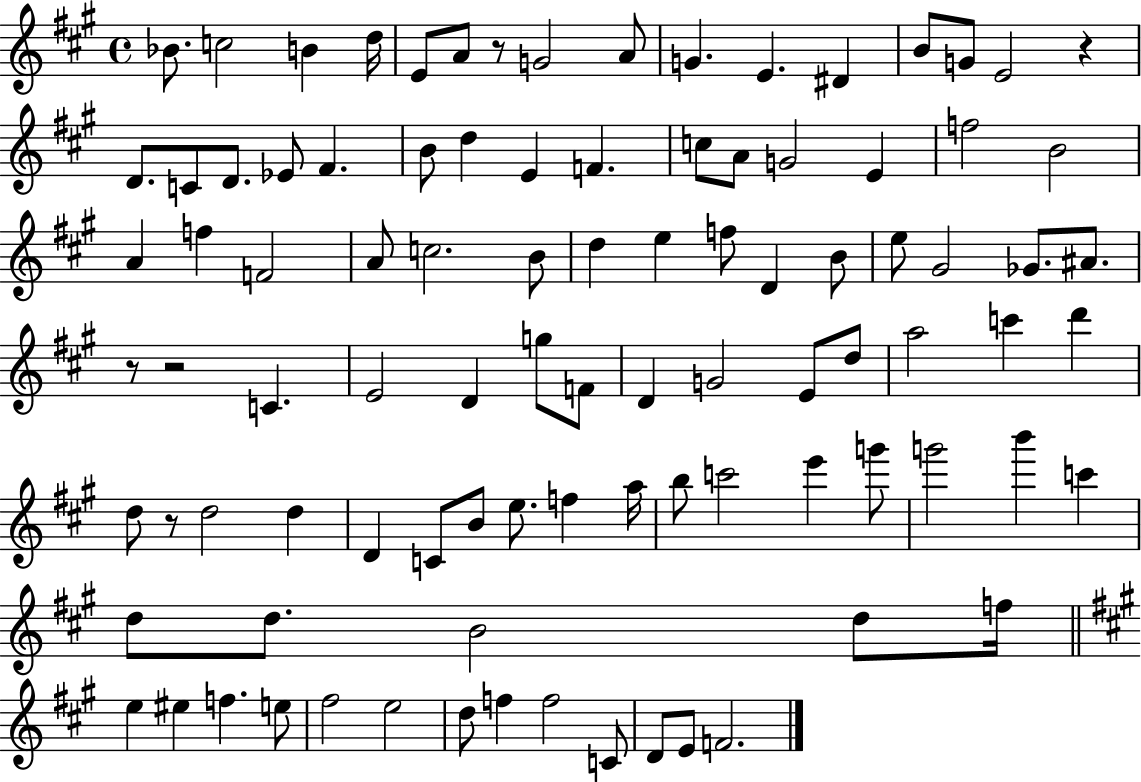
{
  \clef treble
  \time 4/4
  \defaultTimeSignature
  \key a \major
  bes'8. c''2 b'4 d''16 | e'8 a'8 r8 g'2 a'8 | g'4. e'4. dis'4 | b'8 g'8 e'2 r4 | \break d'8. c'8 d'8. ees'8 fis'4. | b'8 d''4 e'4 f'4. | c''8 a'8 g'2 e'4 | f''2 b'2 | \break a'4 f''4 f'2 | a'8 c''2. b'8 | d''4 e''4 f''8 d'4 b'8 | e''8 gis'2 ges'8. ais'8. | \break r8 r2 c'4. | e'2 d'4 g''8 f'8 | d'4 g'2 e'8 d''8 | a''2 c'''4 d'''4 | \break d''8 r8 d''2 d''4 | d'4 c'8 b'8 e''8. f''4 a''16 | b''8 c'''2 e'''4 g'''8 | g'''2 b'''4 c'''4 | \break d''8 d''8. b'2 d''8 f''16 | \bar "||" \break \key a \major e''4 eis''4 f''4. e''8 | fis''2 e''2 | d''8 f''4 f''2 c'8 | d'8 e'8 f'2. | \break \bar "|."
}